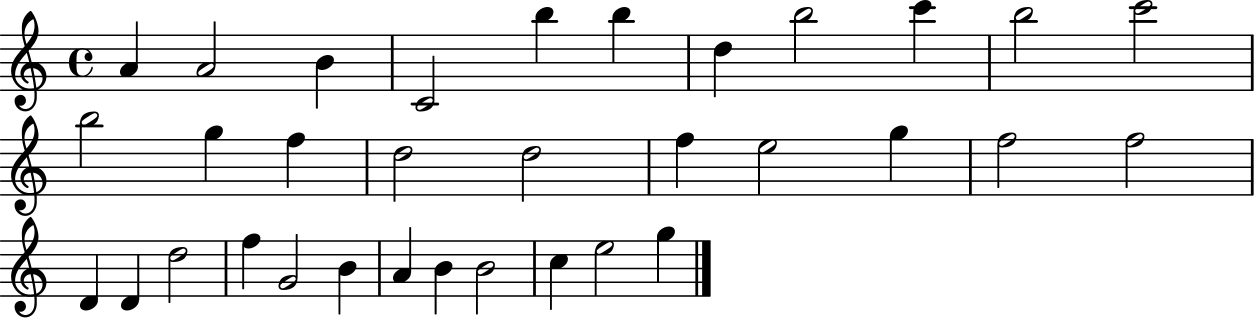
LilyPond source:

{
  \clef treble
  \time 4/4
  \defaultTimeSignature
  \key c \major
  a'4 a'2 b'4 | c'2 b''4 b''4 | d''4 b''2 c'''4 | b''2 c'''2 | \break b''2 g''4 f''4 | d''2 d''2 | f''4 e''2 g''4 | f''2 f''2 | \break d'4 d'4 d''2 | f''4 g'2 b'4 | a'4 b'4 b'2 | c''4 e''2 g''4 | \break \bar "|."
}